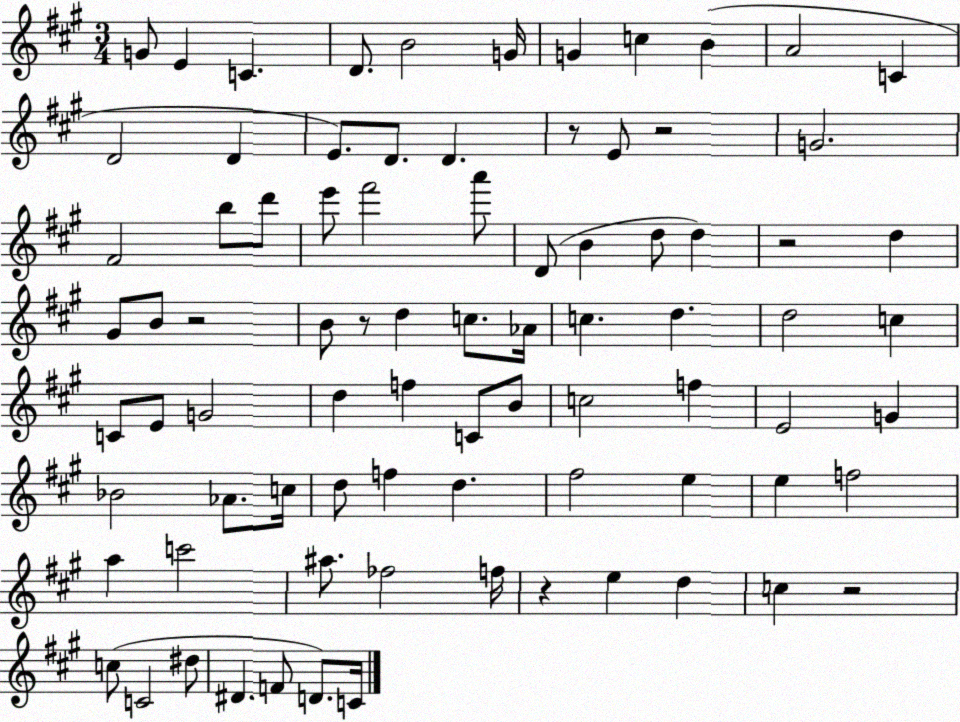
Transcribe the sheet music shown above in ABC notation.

X:1
T:
M:3/4
L:1/8
K:A
=G E2 =C3 | D3/2 B4 =G/2 | =G2 =c2 (B2 | A4 =C2 |
D4 D2 | E3/2) D3/2 D3 | z E z4 | =G6 |
F4 b d' | e' f'4 a' | (D B2 d d2) | z4 d2 |
G B z4 | B z d2 =c3/2 _A/2 | =c3 d3 | d4 =c2 |
=C E =G4 | d2 =f2 =C B | =c4 =f2 | E4 =G2 |
_B4 _A3/2 =c/2 | d =f2 d3 | f4 e2 | e2 =f4 |
a2 =c'4 | ^a3/2 _f4 =f/2 | z2 e2 d2 | =c2 z4 |
(=c =C4 ^d | ^D3 =F =D3/2) =C/2 |]